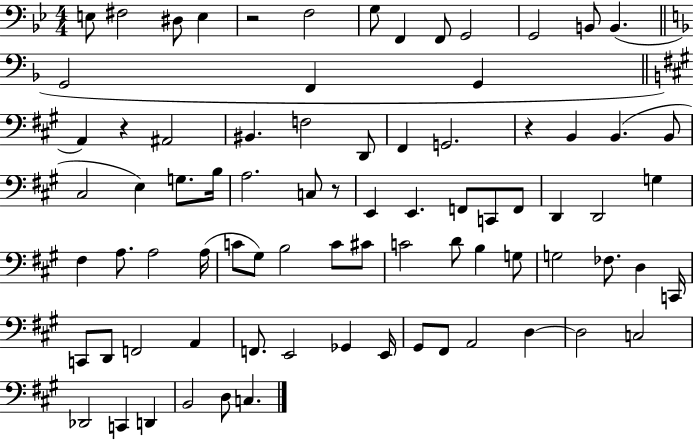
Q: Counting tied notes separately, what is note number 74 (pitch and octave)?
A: B2